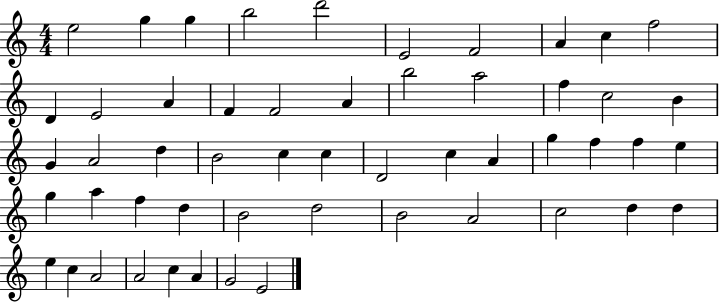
X:1
T:
M:4/4
L:1/8
K:C
e4 g2 g2 | b4 d'4 | E4 F4 | A2 c2 f4 |
D2 E4 A2 | F2 F4 A2 | b4 a4 | f2 c4 B2 |
G2 A4 d2 | B4 c2 c2 | D4 c2 A2 | g2 f2 f2 e2 |
g2 a2 f2 d2 | B4 d4 | B4 A4 | c4 d2 d2 |
e2 c2 A4 | A4 c2 A2 | G4 E4 |]